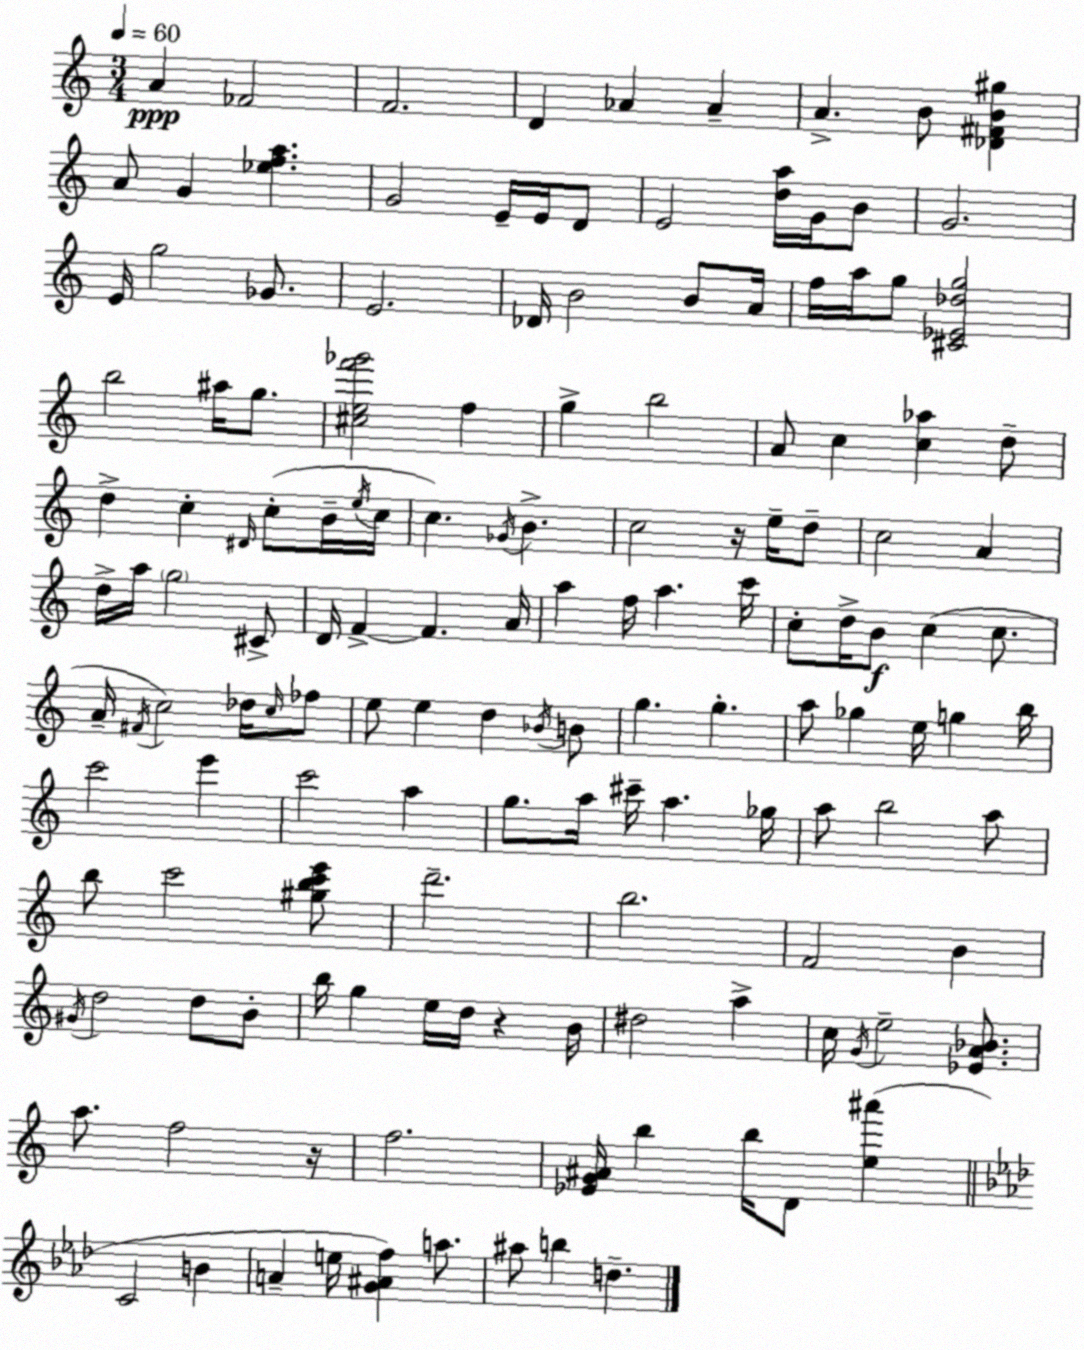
X:1
T:
M:3/4
L:1/8
Q:1/4=60
K:Am
!ppp!A2 _F4 | F6 | D2 _A2 !tenuto!_A2 | !accent!A3 B [_D^FB^g]2 |
A G2 [_efa]3 | G4 !tenuto!E/2 E/2 D | E4 [da]/2 G/2 B | G6 |
E/2 g4 _G3/2 | E6 | _D/2 B4 B A/2 | f/2 a/2 g [^C_E_dg]4 |
b4 ^a/2 g3/2 | [^cef'_g']4 f2 | !accent!g2 b4 | A c2 [c_a]2 !tenuto!d |
!accent!d2 .c2 {^D/2} (.c !tenuto!B/2 {/e/2} c/2 | c3) {/_G/2} !accent!B3 | c4 z/2 !tenuto!e/2 !tenuto!d | c4 A2 |
!accent!d/2 a/2 g4 !accent!^C | D/2 !accent!F2- F3 A/2 | a2 f/2 a3 c'/2 | .c !accent!d/2 !f!B (c2 c3/2 |
!tenuto!A/2 {/^F/2} c4) _d/2 {c/2} _f | e e2 d2 {/_B/2} =B | g3 .g3 | a _g2 e/2 =g2 b/2 |
c'4 e'2 | c'4 a2 | g3/2 a/2 !tenuto!^c'/2 a3 _g/2 | a b4 a |
b c'4 [^gbc'e'] | !tenuto!d'6 | b6 | F4 B2 |
{/^G/2} d4 d .B | b/2 g2 e/2 d/2 z2 B/2 | ^d4 !accent!a2 | c/2 {/G/2} !tenuto!e4 [_EA_B]3/2 |
a3/2 f4 z/2 | f6 | [_EG^A]/2 b2 b/2 D ([=e^a']2 ||
K:Ab
C4 =B2 | !tenuto!=A2 =e/2 [G^Af]2) =a3/2 | ^a =b2 !tenuto!=d3 |]